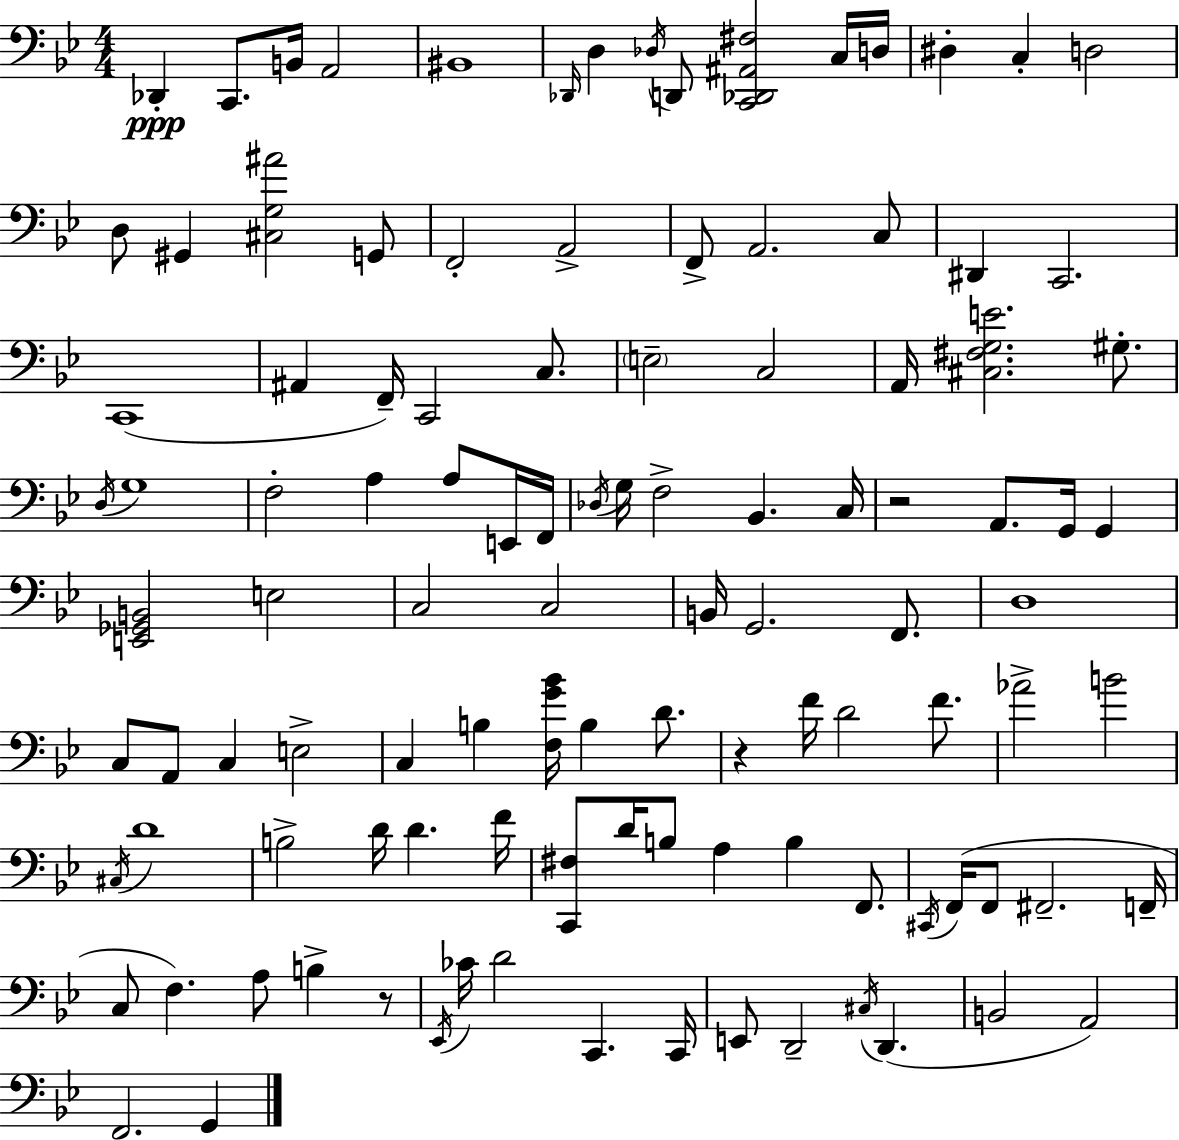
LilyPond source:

{
  \clef bass
  \numericTimeSignature
  \time 4/4
  \key bes \major
  des,4-.\ppp c,8. b,16 a,2 | bis,1 | \grace { des,16 } d4 \acciaccatura { des16 } d,8 <c, des, ais, fis>2 c16 d16 | dis4-. c4-. d2 | \break d8 gis,4 <cis g ais'>2 g,8 | f,2-. a,2-> | f,8-> a,2. c8 | dis,4 c,2. | \break c,1( | ais,4 f,16--) c,2 c8. | \parenthesize e2-- c2 | a,16 <cis fis g e'>2. gis8.-. | \break \acciaccatura { d16 } g1 | f2-. a4 a8 e,16 f,16 | \acciaccatura { des16 } g16 f2-> bes,4. c16 | r2 a,8. g,16 g,4 | \break <e, ges, b,>2 e2 | c2 c2 | b,16 g,2. f,8. | d1 | \break c8 a,8 c4 e2-> | c4 b4 <f g' bes'>16 b4 d'8. | r4 f'16 d'2 f'8. | aes'2-> b'2 | \break \acciaccatura { cis16 } d'1 | b2-> d'16 d'4. f'16 | <c, fis>8 d'16 b8 a4 b4 f,8. | \acciaccatura { cis,16 } f,16( f,8 fis,2.-- f,16-- | \break c8 f4.) a8 b4-> r8 | \acciaccatura { ees,16 } ces'16 d'2 c,4. c,16 | e,8 d,2-- \acciaccatura { cis16 }( d,4. | b,2 a,2) | \break f,2. g,4 | \bar "|."
}